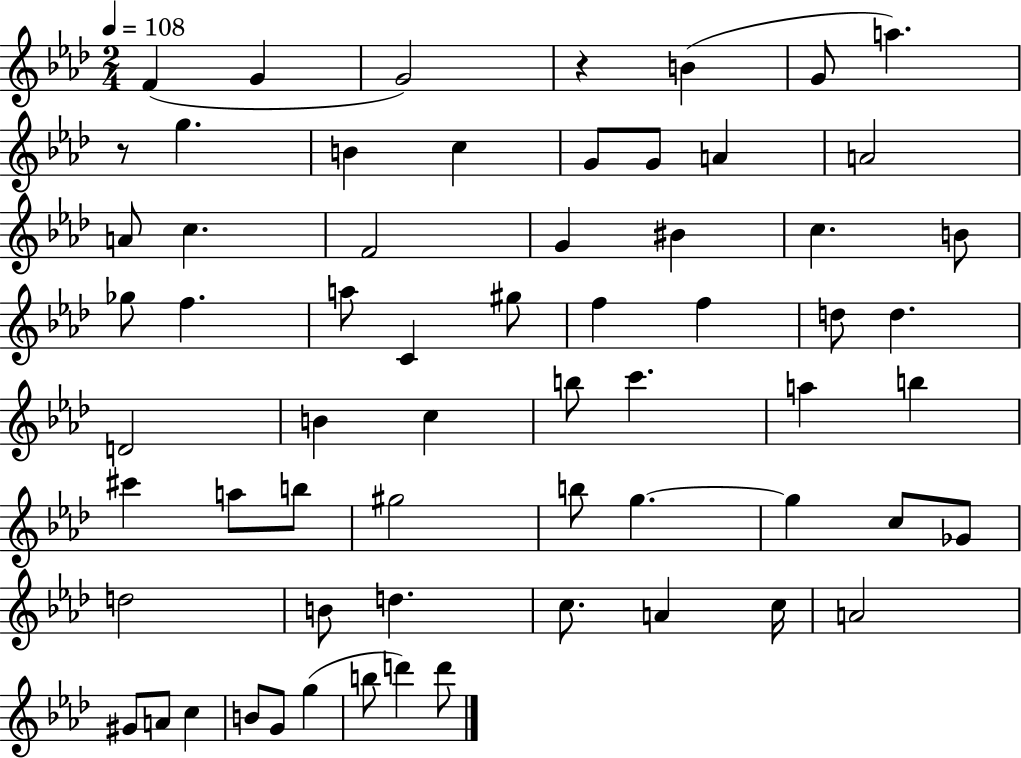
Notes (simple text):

F4/q G4/q G4/h R/q B4/q G4/e A5/q. R/e G5/q. B4/q C5/q G4/e G4/e A4/q A4/h A4/e C5/q. F4/h G4/q B#4/q C5/q. B4/e Gb5/e F5/q. A5/e C4/q G#5/e F5/q F5/q D5/e D5/q. D4/h B4/q C5/q B5/e C6/q. A5/q B5/q C#6/q A5/e B5/e G#5/h B5/e G5/q. G5/q C5/e Gb4/e D5/h B4/e D5/q. C5/e. A4/q C5/s A4/h G#4/e A4/e C5/q B4/e G4/e G5/q B5/e D6/q D6/e